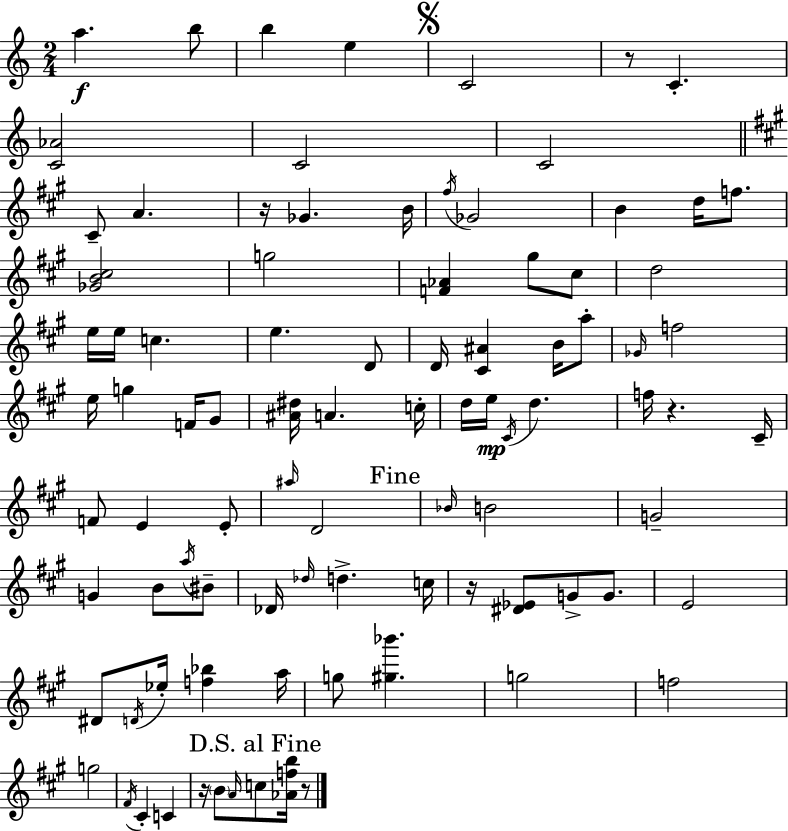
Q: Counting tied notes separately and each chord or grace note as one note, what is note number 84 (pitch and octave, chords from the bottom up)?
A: C5